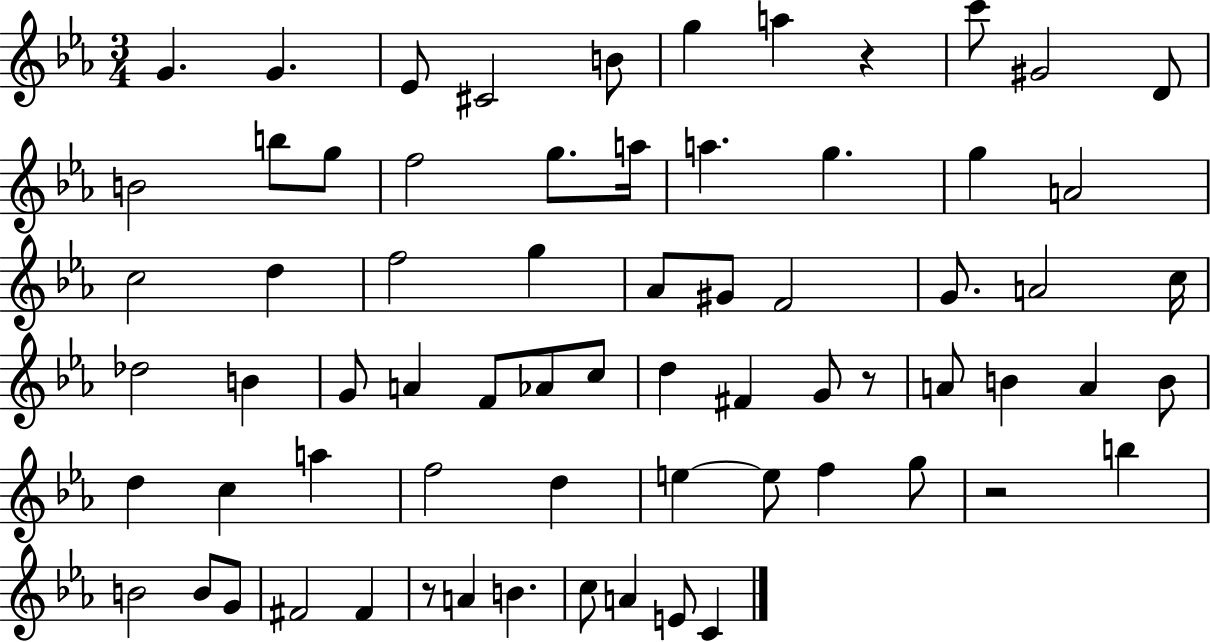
X:1
T:
M:3/4
L:1/8
K:Eb
G3 G3 | E ^C4 =B | g2 =a2 z2 | c' ^G4 D |
=B4 =b g | f4 g3/2 =a/2 | =a3 g3 | g2 =A4 |
c4 d2 | f4 g2 | A ^G F4 | G3/2 =A4 c/2 |
_d4 =B2 | G =A2 F _A c | d2 ^F2 G z | =A =B2 =A2 =B |
d2 c2 =a2 | f4 d2 | =e2- =e f2 g | z4 =b2 |
=B4 =B G | ^F4 ^F2 | z =A2 =B3 | c =A2 =E C2 |]